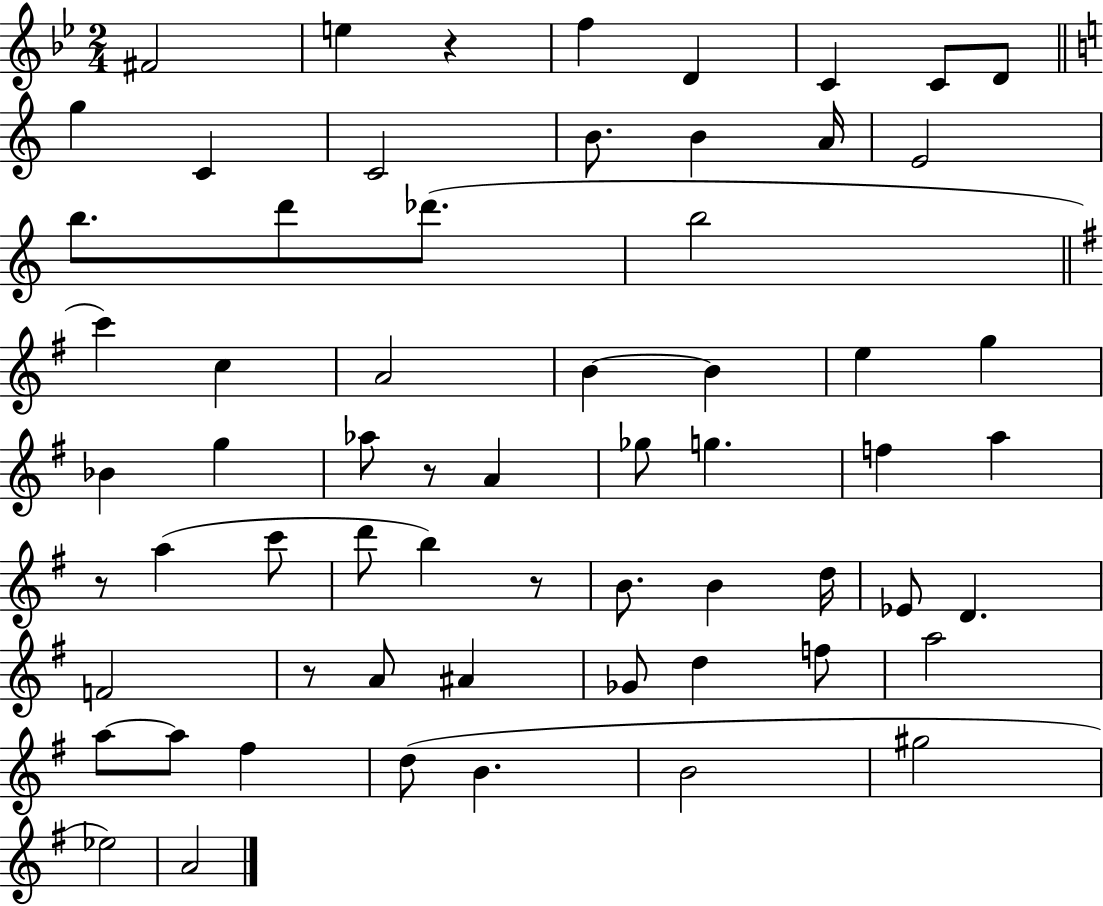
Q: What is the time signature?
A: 2/4